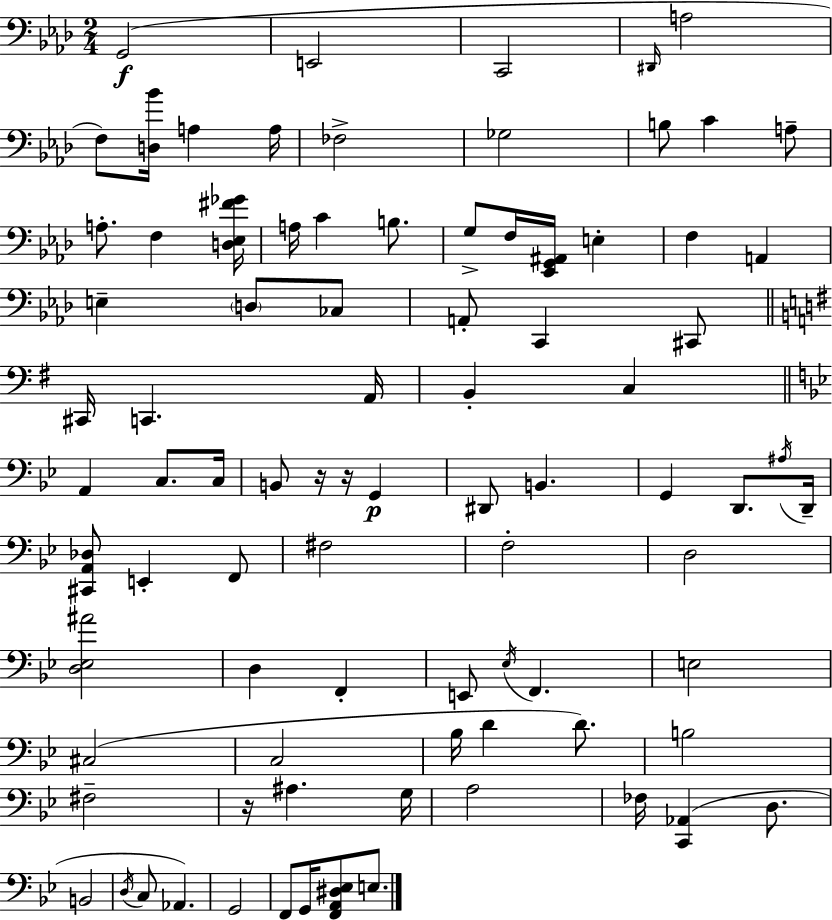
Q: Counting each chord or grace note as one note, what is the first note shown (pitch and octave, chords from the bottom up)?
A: G2